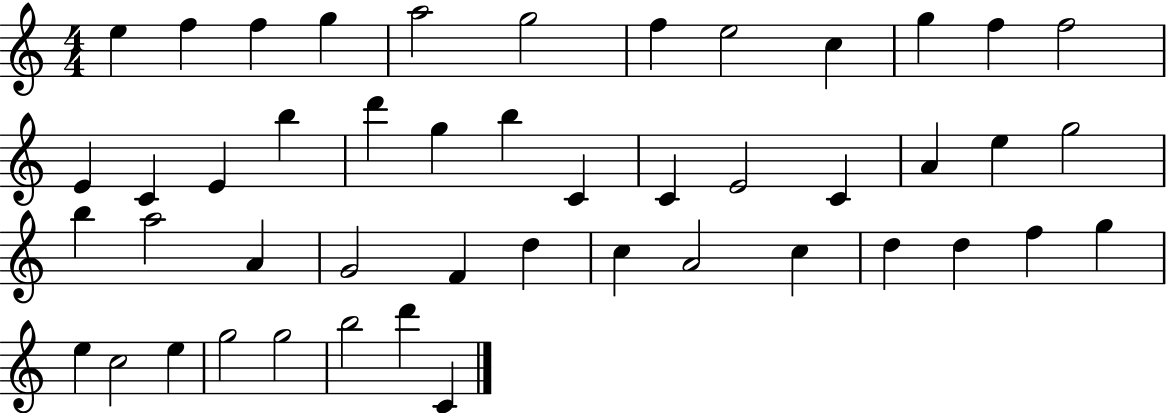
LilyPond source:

{
  \clef treble
  \numericTimeSignature
  \time 4/4
  \key c \major
  e''4 f''4 f''4 g''4 | a''2 g''2 | f''4 e''2 c''4 | g''4 f''4 f''2 | \break e'4 c'4 e'4 b''4 | d'''4 g''4 b''4 c'4 | c'4 e'2 c'4 | a'4 e''4 g''2 | \break b''4 a''2 a'4 | g'2 f'4 d''4 | c''4 a'2 c''4 | d''4 d''4 f''4 g''4 | \break e''4 c''2 e''4 | g''2 g''2 | b''2 d'''4 c'4 | \bar "|."
}